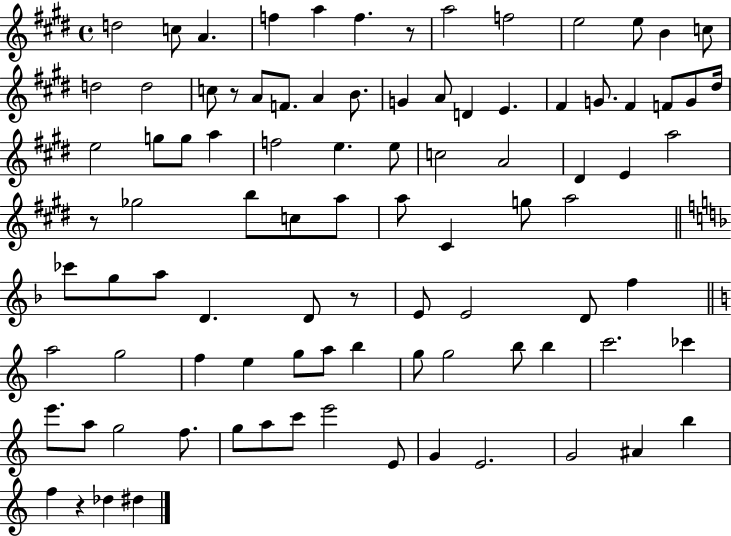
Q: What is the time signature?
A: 4/4